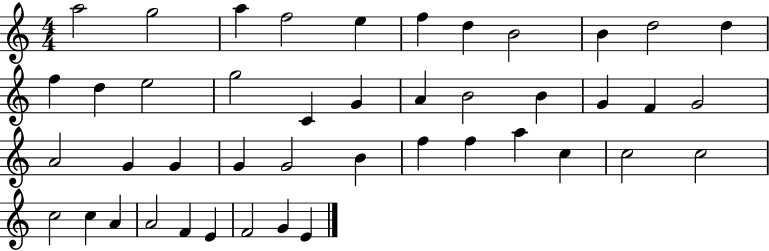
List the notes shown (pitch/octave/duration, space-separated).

A5/h G5/h A5/q F5/h E5/q F5/q D5/q B4/h B4/q D5/h D5/q F5/q D5/q E5/h G5/h C4/q G4/q A4/q B4/h B4/q G4/q F4/q G4/h A4/h G4/q G4/q G4/q G4/h B4/q F5/q F5/q A5/q C5/q C5/h C5/h C5/h C5/q A4/q A4/h F4/q E4/q F4/h G4/q E4/q